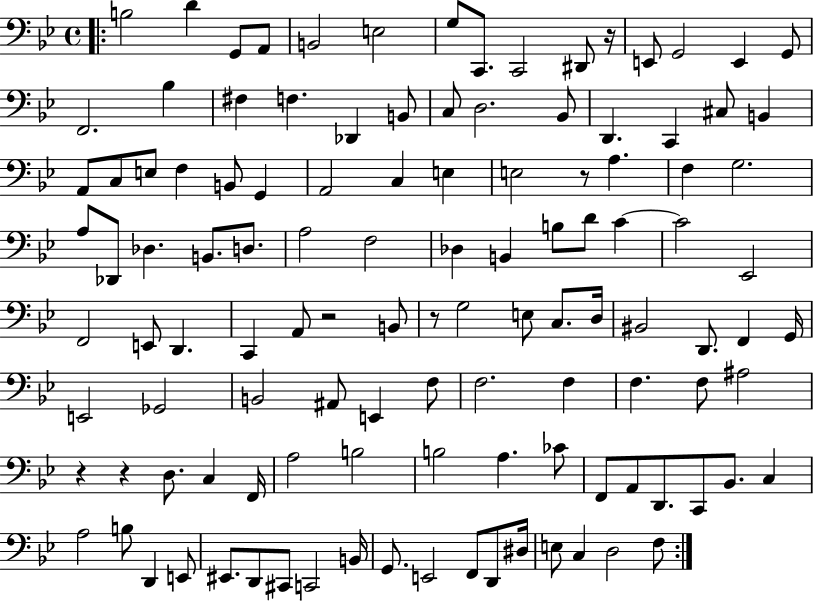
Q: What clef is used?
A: bass